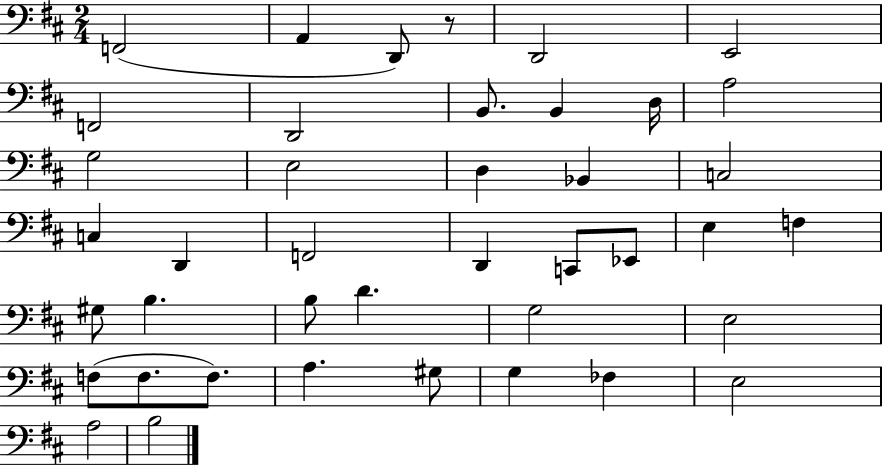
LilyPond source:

{
  \clef bass
  \numericTimeSignature
  \time 2/4
  \key d \major
  f,2( | a,4 d,8) r8 | d,2 | e,2 | \break f,2 | d,2 | b,8. b,4 d16 | a2 | \break g2 | e2 | d4 bes,4 | c2 | \break c4 d,4 | f,2 | d,4 c,8 ees,8 | e4 f4 | \break gis8 b4. | b8 d'4. | g2 | e2 | \break f8( f8. f8.) | a4. gis8 | g4 fes4 | e2 | \break a2 | b2 | \bar "|."
}